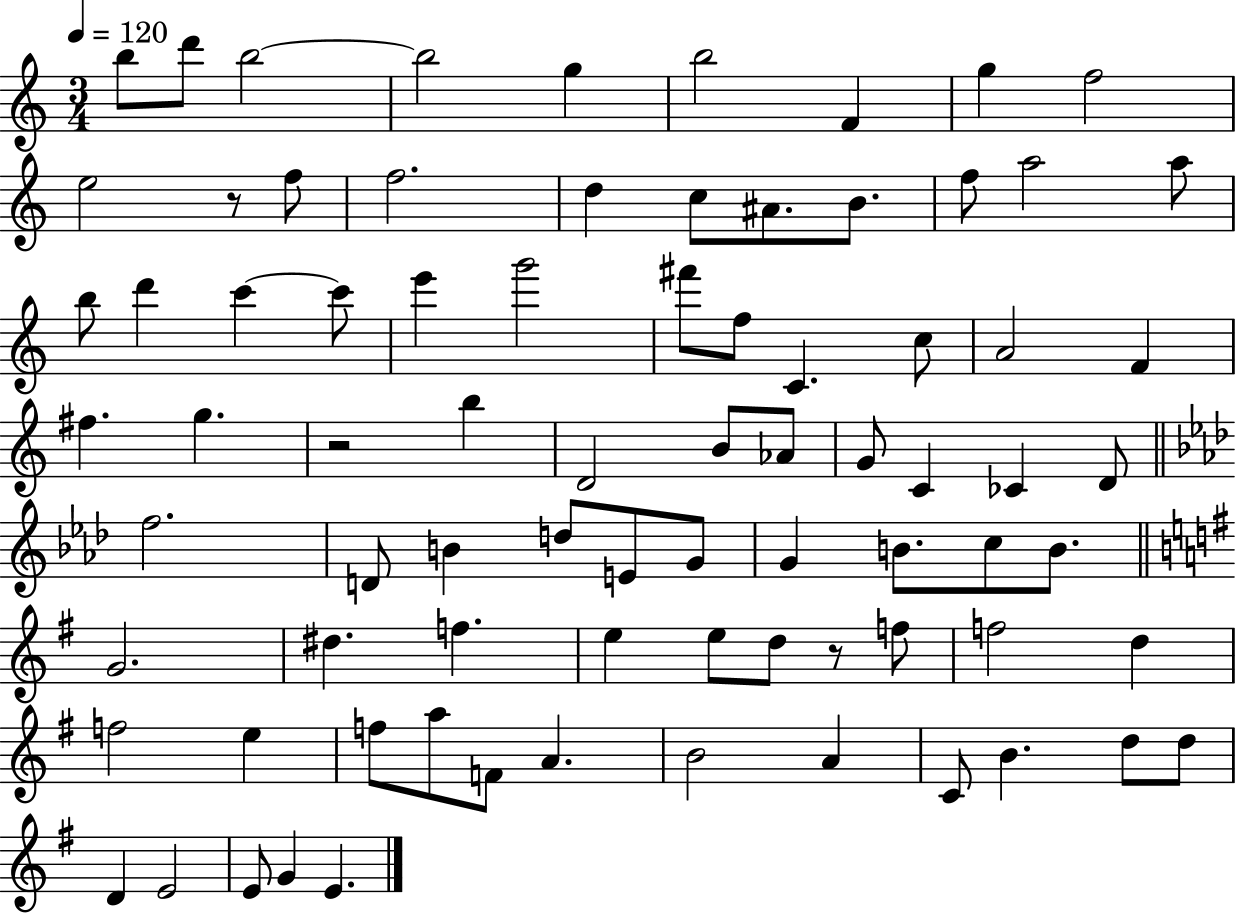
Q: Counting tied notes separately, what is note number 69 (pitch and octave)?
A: C4